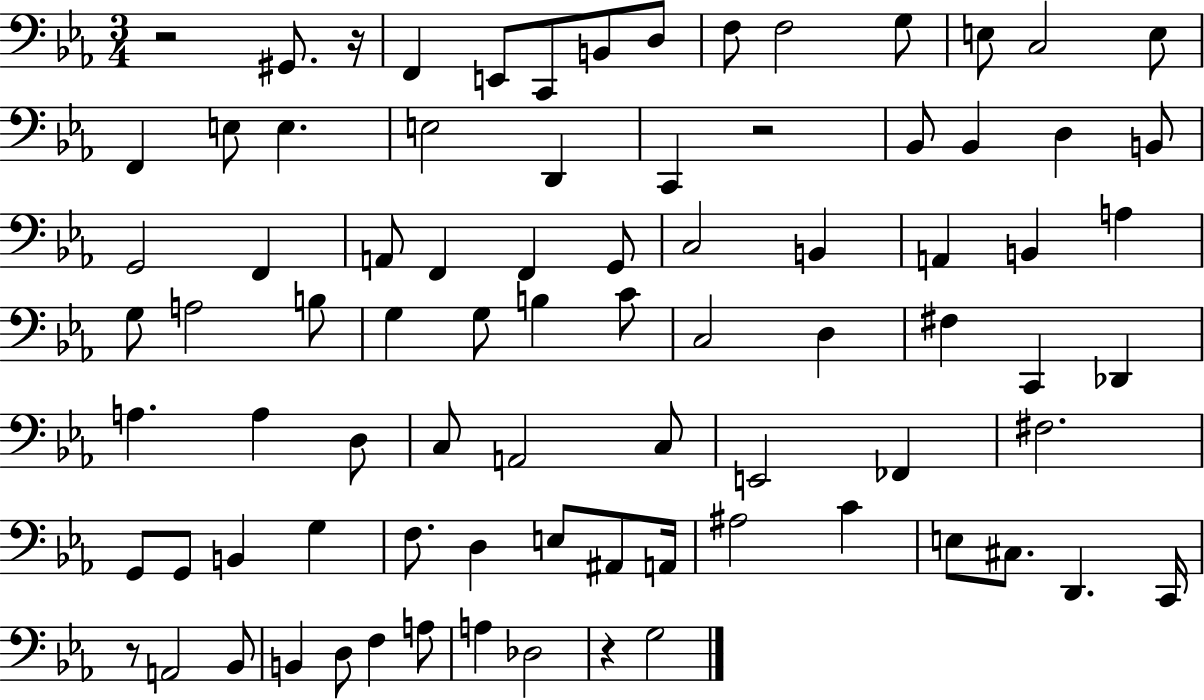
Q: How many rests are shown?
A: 5